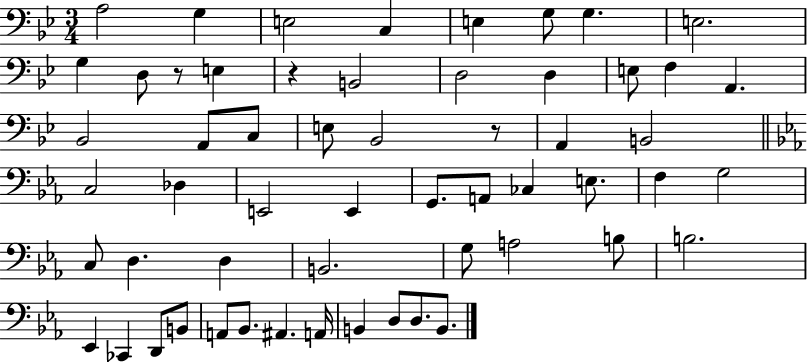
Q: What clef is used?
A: bass